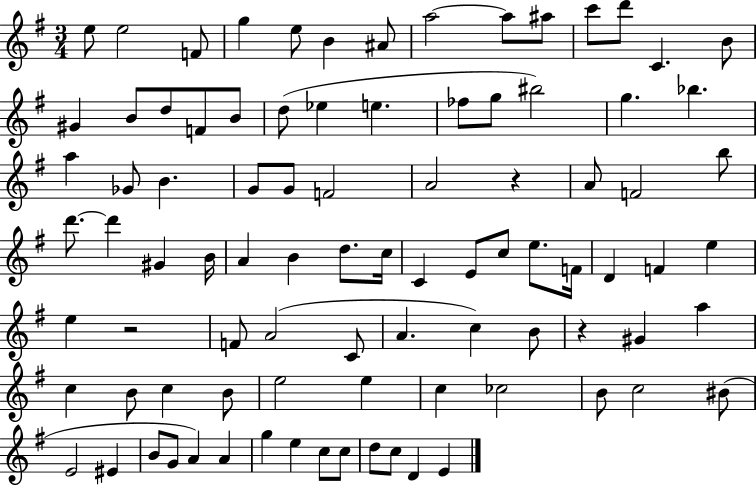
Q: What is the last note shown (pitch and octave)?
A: E4